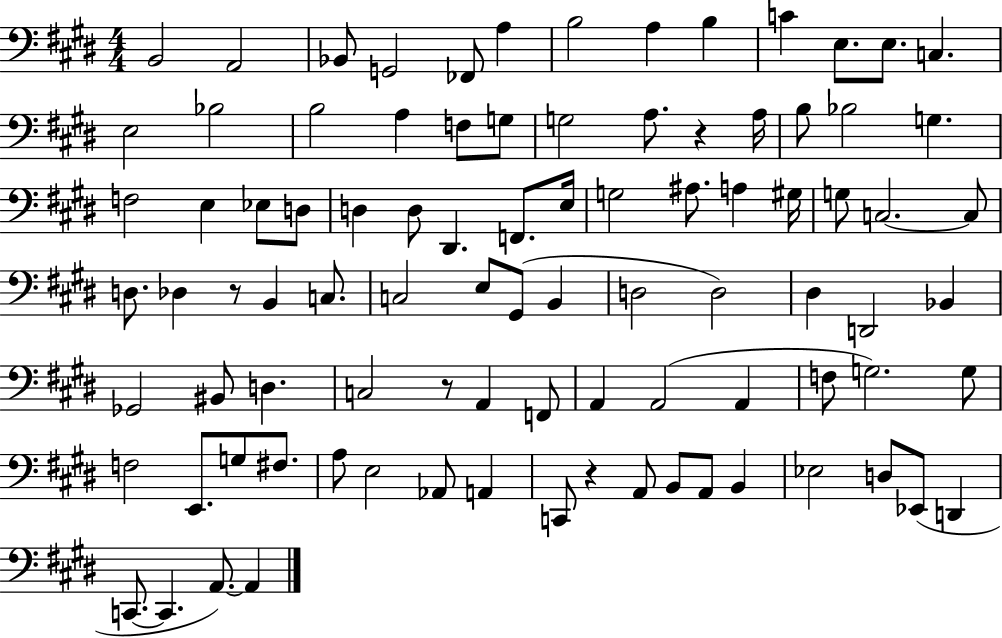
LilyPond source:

{
  \clef bass
  \numericTimeSignature
  \time 4/4
  \key e \major
  b,2 a,2 | bes,8 g,2 fes,8 a4 | b2 a4 b4 | c'4 e8. e8. c4. | \break e2 bes2 | b2 a4 f8 g8 | g2 a8. r4 a16 | b8 bes2 g4. | \break f2 e4 ees8 d8 | d4 d8 dis,4. f,8. e16 | g2 ais8. a4 gis16 | g8 c2.~ c8 | \break d8. des4 r8 b,4 c8. | c2 e8 gis,8( b,4 | d2 d2) | dis4 d,2 bes,4 | \break ges,2 bis,8 d4. | c2 r8 a,4 f,8 | a,4 a,2( a,4 | f8 g2.) g8 | \break f2 e,8. g8 fis8. | a8 e2 aes,8 a,4 | c,8 r4 a,8 b,8 a,8 b,4 | ees2 d8 ees,8( d,4 | \break c,8.~ c,4. a,8.~) a,4 | \bar "|."
}